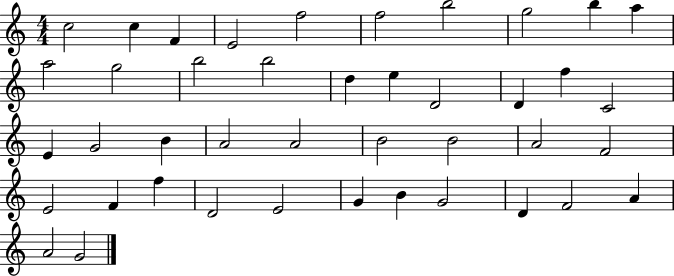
C5/h C5/q F4/q E4/h F5/h F5/h B5/h G5/h B5/q A5/q A5/h G5/h B5/h B5/h D5/q E5/q D4/h D4/q F5/q C4/h E4/q G4/h B4/q A4/h A4/h B4/h B4/h A4/h F4/h E4/h F4/q F5/q D4/h E4/h G4/q B4/q G4/h D4/q F4/h A4/q A4/h G4/h